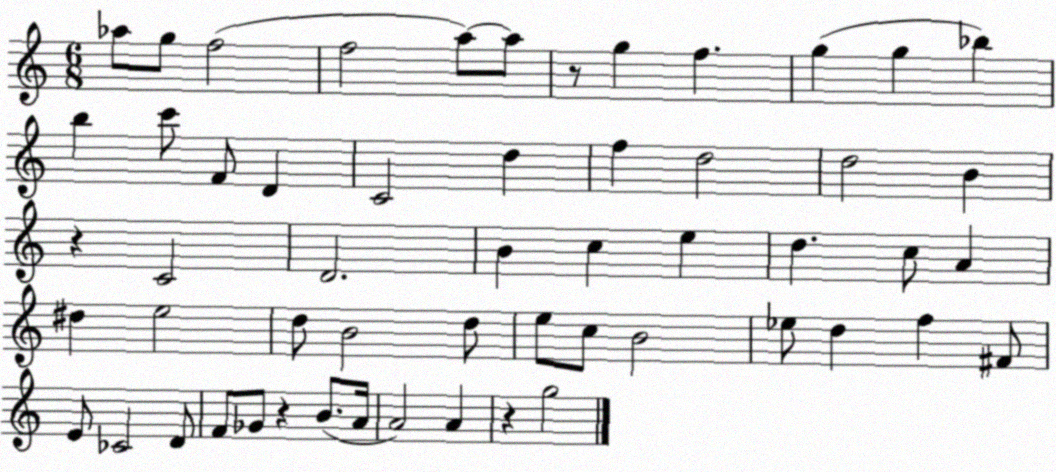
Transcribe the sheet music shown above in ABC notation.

X:1
T:
M:6/8
L:1/8
K:C
_a g (f4 | f4 a-) a | z g2 f3 | (g2 g2 _b2) |
b2 c' F D2 | C4 d2 | f2 d4 | d4 B2 |
z2 C4 | D6 | B2 c2 e2 | d3 c A2 |
^d2 e4 | d B4 d | e c B4 | _e d2 f2 ^F |
E _C4 D | F _G z2 (B3/2 A/2 | A4) A2 | z2 g4 |]